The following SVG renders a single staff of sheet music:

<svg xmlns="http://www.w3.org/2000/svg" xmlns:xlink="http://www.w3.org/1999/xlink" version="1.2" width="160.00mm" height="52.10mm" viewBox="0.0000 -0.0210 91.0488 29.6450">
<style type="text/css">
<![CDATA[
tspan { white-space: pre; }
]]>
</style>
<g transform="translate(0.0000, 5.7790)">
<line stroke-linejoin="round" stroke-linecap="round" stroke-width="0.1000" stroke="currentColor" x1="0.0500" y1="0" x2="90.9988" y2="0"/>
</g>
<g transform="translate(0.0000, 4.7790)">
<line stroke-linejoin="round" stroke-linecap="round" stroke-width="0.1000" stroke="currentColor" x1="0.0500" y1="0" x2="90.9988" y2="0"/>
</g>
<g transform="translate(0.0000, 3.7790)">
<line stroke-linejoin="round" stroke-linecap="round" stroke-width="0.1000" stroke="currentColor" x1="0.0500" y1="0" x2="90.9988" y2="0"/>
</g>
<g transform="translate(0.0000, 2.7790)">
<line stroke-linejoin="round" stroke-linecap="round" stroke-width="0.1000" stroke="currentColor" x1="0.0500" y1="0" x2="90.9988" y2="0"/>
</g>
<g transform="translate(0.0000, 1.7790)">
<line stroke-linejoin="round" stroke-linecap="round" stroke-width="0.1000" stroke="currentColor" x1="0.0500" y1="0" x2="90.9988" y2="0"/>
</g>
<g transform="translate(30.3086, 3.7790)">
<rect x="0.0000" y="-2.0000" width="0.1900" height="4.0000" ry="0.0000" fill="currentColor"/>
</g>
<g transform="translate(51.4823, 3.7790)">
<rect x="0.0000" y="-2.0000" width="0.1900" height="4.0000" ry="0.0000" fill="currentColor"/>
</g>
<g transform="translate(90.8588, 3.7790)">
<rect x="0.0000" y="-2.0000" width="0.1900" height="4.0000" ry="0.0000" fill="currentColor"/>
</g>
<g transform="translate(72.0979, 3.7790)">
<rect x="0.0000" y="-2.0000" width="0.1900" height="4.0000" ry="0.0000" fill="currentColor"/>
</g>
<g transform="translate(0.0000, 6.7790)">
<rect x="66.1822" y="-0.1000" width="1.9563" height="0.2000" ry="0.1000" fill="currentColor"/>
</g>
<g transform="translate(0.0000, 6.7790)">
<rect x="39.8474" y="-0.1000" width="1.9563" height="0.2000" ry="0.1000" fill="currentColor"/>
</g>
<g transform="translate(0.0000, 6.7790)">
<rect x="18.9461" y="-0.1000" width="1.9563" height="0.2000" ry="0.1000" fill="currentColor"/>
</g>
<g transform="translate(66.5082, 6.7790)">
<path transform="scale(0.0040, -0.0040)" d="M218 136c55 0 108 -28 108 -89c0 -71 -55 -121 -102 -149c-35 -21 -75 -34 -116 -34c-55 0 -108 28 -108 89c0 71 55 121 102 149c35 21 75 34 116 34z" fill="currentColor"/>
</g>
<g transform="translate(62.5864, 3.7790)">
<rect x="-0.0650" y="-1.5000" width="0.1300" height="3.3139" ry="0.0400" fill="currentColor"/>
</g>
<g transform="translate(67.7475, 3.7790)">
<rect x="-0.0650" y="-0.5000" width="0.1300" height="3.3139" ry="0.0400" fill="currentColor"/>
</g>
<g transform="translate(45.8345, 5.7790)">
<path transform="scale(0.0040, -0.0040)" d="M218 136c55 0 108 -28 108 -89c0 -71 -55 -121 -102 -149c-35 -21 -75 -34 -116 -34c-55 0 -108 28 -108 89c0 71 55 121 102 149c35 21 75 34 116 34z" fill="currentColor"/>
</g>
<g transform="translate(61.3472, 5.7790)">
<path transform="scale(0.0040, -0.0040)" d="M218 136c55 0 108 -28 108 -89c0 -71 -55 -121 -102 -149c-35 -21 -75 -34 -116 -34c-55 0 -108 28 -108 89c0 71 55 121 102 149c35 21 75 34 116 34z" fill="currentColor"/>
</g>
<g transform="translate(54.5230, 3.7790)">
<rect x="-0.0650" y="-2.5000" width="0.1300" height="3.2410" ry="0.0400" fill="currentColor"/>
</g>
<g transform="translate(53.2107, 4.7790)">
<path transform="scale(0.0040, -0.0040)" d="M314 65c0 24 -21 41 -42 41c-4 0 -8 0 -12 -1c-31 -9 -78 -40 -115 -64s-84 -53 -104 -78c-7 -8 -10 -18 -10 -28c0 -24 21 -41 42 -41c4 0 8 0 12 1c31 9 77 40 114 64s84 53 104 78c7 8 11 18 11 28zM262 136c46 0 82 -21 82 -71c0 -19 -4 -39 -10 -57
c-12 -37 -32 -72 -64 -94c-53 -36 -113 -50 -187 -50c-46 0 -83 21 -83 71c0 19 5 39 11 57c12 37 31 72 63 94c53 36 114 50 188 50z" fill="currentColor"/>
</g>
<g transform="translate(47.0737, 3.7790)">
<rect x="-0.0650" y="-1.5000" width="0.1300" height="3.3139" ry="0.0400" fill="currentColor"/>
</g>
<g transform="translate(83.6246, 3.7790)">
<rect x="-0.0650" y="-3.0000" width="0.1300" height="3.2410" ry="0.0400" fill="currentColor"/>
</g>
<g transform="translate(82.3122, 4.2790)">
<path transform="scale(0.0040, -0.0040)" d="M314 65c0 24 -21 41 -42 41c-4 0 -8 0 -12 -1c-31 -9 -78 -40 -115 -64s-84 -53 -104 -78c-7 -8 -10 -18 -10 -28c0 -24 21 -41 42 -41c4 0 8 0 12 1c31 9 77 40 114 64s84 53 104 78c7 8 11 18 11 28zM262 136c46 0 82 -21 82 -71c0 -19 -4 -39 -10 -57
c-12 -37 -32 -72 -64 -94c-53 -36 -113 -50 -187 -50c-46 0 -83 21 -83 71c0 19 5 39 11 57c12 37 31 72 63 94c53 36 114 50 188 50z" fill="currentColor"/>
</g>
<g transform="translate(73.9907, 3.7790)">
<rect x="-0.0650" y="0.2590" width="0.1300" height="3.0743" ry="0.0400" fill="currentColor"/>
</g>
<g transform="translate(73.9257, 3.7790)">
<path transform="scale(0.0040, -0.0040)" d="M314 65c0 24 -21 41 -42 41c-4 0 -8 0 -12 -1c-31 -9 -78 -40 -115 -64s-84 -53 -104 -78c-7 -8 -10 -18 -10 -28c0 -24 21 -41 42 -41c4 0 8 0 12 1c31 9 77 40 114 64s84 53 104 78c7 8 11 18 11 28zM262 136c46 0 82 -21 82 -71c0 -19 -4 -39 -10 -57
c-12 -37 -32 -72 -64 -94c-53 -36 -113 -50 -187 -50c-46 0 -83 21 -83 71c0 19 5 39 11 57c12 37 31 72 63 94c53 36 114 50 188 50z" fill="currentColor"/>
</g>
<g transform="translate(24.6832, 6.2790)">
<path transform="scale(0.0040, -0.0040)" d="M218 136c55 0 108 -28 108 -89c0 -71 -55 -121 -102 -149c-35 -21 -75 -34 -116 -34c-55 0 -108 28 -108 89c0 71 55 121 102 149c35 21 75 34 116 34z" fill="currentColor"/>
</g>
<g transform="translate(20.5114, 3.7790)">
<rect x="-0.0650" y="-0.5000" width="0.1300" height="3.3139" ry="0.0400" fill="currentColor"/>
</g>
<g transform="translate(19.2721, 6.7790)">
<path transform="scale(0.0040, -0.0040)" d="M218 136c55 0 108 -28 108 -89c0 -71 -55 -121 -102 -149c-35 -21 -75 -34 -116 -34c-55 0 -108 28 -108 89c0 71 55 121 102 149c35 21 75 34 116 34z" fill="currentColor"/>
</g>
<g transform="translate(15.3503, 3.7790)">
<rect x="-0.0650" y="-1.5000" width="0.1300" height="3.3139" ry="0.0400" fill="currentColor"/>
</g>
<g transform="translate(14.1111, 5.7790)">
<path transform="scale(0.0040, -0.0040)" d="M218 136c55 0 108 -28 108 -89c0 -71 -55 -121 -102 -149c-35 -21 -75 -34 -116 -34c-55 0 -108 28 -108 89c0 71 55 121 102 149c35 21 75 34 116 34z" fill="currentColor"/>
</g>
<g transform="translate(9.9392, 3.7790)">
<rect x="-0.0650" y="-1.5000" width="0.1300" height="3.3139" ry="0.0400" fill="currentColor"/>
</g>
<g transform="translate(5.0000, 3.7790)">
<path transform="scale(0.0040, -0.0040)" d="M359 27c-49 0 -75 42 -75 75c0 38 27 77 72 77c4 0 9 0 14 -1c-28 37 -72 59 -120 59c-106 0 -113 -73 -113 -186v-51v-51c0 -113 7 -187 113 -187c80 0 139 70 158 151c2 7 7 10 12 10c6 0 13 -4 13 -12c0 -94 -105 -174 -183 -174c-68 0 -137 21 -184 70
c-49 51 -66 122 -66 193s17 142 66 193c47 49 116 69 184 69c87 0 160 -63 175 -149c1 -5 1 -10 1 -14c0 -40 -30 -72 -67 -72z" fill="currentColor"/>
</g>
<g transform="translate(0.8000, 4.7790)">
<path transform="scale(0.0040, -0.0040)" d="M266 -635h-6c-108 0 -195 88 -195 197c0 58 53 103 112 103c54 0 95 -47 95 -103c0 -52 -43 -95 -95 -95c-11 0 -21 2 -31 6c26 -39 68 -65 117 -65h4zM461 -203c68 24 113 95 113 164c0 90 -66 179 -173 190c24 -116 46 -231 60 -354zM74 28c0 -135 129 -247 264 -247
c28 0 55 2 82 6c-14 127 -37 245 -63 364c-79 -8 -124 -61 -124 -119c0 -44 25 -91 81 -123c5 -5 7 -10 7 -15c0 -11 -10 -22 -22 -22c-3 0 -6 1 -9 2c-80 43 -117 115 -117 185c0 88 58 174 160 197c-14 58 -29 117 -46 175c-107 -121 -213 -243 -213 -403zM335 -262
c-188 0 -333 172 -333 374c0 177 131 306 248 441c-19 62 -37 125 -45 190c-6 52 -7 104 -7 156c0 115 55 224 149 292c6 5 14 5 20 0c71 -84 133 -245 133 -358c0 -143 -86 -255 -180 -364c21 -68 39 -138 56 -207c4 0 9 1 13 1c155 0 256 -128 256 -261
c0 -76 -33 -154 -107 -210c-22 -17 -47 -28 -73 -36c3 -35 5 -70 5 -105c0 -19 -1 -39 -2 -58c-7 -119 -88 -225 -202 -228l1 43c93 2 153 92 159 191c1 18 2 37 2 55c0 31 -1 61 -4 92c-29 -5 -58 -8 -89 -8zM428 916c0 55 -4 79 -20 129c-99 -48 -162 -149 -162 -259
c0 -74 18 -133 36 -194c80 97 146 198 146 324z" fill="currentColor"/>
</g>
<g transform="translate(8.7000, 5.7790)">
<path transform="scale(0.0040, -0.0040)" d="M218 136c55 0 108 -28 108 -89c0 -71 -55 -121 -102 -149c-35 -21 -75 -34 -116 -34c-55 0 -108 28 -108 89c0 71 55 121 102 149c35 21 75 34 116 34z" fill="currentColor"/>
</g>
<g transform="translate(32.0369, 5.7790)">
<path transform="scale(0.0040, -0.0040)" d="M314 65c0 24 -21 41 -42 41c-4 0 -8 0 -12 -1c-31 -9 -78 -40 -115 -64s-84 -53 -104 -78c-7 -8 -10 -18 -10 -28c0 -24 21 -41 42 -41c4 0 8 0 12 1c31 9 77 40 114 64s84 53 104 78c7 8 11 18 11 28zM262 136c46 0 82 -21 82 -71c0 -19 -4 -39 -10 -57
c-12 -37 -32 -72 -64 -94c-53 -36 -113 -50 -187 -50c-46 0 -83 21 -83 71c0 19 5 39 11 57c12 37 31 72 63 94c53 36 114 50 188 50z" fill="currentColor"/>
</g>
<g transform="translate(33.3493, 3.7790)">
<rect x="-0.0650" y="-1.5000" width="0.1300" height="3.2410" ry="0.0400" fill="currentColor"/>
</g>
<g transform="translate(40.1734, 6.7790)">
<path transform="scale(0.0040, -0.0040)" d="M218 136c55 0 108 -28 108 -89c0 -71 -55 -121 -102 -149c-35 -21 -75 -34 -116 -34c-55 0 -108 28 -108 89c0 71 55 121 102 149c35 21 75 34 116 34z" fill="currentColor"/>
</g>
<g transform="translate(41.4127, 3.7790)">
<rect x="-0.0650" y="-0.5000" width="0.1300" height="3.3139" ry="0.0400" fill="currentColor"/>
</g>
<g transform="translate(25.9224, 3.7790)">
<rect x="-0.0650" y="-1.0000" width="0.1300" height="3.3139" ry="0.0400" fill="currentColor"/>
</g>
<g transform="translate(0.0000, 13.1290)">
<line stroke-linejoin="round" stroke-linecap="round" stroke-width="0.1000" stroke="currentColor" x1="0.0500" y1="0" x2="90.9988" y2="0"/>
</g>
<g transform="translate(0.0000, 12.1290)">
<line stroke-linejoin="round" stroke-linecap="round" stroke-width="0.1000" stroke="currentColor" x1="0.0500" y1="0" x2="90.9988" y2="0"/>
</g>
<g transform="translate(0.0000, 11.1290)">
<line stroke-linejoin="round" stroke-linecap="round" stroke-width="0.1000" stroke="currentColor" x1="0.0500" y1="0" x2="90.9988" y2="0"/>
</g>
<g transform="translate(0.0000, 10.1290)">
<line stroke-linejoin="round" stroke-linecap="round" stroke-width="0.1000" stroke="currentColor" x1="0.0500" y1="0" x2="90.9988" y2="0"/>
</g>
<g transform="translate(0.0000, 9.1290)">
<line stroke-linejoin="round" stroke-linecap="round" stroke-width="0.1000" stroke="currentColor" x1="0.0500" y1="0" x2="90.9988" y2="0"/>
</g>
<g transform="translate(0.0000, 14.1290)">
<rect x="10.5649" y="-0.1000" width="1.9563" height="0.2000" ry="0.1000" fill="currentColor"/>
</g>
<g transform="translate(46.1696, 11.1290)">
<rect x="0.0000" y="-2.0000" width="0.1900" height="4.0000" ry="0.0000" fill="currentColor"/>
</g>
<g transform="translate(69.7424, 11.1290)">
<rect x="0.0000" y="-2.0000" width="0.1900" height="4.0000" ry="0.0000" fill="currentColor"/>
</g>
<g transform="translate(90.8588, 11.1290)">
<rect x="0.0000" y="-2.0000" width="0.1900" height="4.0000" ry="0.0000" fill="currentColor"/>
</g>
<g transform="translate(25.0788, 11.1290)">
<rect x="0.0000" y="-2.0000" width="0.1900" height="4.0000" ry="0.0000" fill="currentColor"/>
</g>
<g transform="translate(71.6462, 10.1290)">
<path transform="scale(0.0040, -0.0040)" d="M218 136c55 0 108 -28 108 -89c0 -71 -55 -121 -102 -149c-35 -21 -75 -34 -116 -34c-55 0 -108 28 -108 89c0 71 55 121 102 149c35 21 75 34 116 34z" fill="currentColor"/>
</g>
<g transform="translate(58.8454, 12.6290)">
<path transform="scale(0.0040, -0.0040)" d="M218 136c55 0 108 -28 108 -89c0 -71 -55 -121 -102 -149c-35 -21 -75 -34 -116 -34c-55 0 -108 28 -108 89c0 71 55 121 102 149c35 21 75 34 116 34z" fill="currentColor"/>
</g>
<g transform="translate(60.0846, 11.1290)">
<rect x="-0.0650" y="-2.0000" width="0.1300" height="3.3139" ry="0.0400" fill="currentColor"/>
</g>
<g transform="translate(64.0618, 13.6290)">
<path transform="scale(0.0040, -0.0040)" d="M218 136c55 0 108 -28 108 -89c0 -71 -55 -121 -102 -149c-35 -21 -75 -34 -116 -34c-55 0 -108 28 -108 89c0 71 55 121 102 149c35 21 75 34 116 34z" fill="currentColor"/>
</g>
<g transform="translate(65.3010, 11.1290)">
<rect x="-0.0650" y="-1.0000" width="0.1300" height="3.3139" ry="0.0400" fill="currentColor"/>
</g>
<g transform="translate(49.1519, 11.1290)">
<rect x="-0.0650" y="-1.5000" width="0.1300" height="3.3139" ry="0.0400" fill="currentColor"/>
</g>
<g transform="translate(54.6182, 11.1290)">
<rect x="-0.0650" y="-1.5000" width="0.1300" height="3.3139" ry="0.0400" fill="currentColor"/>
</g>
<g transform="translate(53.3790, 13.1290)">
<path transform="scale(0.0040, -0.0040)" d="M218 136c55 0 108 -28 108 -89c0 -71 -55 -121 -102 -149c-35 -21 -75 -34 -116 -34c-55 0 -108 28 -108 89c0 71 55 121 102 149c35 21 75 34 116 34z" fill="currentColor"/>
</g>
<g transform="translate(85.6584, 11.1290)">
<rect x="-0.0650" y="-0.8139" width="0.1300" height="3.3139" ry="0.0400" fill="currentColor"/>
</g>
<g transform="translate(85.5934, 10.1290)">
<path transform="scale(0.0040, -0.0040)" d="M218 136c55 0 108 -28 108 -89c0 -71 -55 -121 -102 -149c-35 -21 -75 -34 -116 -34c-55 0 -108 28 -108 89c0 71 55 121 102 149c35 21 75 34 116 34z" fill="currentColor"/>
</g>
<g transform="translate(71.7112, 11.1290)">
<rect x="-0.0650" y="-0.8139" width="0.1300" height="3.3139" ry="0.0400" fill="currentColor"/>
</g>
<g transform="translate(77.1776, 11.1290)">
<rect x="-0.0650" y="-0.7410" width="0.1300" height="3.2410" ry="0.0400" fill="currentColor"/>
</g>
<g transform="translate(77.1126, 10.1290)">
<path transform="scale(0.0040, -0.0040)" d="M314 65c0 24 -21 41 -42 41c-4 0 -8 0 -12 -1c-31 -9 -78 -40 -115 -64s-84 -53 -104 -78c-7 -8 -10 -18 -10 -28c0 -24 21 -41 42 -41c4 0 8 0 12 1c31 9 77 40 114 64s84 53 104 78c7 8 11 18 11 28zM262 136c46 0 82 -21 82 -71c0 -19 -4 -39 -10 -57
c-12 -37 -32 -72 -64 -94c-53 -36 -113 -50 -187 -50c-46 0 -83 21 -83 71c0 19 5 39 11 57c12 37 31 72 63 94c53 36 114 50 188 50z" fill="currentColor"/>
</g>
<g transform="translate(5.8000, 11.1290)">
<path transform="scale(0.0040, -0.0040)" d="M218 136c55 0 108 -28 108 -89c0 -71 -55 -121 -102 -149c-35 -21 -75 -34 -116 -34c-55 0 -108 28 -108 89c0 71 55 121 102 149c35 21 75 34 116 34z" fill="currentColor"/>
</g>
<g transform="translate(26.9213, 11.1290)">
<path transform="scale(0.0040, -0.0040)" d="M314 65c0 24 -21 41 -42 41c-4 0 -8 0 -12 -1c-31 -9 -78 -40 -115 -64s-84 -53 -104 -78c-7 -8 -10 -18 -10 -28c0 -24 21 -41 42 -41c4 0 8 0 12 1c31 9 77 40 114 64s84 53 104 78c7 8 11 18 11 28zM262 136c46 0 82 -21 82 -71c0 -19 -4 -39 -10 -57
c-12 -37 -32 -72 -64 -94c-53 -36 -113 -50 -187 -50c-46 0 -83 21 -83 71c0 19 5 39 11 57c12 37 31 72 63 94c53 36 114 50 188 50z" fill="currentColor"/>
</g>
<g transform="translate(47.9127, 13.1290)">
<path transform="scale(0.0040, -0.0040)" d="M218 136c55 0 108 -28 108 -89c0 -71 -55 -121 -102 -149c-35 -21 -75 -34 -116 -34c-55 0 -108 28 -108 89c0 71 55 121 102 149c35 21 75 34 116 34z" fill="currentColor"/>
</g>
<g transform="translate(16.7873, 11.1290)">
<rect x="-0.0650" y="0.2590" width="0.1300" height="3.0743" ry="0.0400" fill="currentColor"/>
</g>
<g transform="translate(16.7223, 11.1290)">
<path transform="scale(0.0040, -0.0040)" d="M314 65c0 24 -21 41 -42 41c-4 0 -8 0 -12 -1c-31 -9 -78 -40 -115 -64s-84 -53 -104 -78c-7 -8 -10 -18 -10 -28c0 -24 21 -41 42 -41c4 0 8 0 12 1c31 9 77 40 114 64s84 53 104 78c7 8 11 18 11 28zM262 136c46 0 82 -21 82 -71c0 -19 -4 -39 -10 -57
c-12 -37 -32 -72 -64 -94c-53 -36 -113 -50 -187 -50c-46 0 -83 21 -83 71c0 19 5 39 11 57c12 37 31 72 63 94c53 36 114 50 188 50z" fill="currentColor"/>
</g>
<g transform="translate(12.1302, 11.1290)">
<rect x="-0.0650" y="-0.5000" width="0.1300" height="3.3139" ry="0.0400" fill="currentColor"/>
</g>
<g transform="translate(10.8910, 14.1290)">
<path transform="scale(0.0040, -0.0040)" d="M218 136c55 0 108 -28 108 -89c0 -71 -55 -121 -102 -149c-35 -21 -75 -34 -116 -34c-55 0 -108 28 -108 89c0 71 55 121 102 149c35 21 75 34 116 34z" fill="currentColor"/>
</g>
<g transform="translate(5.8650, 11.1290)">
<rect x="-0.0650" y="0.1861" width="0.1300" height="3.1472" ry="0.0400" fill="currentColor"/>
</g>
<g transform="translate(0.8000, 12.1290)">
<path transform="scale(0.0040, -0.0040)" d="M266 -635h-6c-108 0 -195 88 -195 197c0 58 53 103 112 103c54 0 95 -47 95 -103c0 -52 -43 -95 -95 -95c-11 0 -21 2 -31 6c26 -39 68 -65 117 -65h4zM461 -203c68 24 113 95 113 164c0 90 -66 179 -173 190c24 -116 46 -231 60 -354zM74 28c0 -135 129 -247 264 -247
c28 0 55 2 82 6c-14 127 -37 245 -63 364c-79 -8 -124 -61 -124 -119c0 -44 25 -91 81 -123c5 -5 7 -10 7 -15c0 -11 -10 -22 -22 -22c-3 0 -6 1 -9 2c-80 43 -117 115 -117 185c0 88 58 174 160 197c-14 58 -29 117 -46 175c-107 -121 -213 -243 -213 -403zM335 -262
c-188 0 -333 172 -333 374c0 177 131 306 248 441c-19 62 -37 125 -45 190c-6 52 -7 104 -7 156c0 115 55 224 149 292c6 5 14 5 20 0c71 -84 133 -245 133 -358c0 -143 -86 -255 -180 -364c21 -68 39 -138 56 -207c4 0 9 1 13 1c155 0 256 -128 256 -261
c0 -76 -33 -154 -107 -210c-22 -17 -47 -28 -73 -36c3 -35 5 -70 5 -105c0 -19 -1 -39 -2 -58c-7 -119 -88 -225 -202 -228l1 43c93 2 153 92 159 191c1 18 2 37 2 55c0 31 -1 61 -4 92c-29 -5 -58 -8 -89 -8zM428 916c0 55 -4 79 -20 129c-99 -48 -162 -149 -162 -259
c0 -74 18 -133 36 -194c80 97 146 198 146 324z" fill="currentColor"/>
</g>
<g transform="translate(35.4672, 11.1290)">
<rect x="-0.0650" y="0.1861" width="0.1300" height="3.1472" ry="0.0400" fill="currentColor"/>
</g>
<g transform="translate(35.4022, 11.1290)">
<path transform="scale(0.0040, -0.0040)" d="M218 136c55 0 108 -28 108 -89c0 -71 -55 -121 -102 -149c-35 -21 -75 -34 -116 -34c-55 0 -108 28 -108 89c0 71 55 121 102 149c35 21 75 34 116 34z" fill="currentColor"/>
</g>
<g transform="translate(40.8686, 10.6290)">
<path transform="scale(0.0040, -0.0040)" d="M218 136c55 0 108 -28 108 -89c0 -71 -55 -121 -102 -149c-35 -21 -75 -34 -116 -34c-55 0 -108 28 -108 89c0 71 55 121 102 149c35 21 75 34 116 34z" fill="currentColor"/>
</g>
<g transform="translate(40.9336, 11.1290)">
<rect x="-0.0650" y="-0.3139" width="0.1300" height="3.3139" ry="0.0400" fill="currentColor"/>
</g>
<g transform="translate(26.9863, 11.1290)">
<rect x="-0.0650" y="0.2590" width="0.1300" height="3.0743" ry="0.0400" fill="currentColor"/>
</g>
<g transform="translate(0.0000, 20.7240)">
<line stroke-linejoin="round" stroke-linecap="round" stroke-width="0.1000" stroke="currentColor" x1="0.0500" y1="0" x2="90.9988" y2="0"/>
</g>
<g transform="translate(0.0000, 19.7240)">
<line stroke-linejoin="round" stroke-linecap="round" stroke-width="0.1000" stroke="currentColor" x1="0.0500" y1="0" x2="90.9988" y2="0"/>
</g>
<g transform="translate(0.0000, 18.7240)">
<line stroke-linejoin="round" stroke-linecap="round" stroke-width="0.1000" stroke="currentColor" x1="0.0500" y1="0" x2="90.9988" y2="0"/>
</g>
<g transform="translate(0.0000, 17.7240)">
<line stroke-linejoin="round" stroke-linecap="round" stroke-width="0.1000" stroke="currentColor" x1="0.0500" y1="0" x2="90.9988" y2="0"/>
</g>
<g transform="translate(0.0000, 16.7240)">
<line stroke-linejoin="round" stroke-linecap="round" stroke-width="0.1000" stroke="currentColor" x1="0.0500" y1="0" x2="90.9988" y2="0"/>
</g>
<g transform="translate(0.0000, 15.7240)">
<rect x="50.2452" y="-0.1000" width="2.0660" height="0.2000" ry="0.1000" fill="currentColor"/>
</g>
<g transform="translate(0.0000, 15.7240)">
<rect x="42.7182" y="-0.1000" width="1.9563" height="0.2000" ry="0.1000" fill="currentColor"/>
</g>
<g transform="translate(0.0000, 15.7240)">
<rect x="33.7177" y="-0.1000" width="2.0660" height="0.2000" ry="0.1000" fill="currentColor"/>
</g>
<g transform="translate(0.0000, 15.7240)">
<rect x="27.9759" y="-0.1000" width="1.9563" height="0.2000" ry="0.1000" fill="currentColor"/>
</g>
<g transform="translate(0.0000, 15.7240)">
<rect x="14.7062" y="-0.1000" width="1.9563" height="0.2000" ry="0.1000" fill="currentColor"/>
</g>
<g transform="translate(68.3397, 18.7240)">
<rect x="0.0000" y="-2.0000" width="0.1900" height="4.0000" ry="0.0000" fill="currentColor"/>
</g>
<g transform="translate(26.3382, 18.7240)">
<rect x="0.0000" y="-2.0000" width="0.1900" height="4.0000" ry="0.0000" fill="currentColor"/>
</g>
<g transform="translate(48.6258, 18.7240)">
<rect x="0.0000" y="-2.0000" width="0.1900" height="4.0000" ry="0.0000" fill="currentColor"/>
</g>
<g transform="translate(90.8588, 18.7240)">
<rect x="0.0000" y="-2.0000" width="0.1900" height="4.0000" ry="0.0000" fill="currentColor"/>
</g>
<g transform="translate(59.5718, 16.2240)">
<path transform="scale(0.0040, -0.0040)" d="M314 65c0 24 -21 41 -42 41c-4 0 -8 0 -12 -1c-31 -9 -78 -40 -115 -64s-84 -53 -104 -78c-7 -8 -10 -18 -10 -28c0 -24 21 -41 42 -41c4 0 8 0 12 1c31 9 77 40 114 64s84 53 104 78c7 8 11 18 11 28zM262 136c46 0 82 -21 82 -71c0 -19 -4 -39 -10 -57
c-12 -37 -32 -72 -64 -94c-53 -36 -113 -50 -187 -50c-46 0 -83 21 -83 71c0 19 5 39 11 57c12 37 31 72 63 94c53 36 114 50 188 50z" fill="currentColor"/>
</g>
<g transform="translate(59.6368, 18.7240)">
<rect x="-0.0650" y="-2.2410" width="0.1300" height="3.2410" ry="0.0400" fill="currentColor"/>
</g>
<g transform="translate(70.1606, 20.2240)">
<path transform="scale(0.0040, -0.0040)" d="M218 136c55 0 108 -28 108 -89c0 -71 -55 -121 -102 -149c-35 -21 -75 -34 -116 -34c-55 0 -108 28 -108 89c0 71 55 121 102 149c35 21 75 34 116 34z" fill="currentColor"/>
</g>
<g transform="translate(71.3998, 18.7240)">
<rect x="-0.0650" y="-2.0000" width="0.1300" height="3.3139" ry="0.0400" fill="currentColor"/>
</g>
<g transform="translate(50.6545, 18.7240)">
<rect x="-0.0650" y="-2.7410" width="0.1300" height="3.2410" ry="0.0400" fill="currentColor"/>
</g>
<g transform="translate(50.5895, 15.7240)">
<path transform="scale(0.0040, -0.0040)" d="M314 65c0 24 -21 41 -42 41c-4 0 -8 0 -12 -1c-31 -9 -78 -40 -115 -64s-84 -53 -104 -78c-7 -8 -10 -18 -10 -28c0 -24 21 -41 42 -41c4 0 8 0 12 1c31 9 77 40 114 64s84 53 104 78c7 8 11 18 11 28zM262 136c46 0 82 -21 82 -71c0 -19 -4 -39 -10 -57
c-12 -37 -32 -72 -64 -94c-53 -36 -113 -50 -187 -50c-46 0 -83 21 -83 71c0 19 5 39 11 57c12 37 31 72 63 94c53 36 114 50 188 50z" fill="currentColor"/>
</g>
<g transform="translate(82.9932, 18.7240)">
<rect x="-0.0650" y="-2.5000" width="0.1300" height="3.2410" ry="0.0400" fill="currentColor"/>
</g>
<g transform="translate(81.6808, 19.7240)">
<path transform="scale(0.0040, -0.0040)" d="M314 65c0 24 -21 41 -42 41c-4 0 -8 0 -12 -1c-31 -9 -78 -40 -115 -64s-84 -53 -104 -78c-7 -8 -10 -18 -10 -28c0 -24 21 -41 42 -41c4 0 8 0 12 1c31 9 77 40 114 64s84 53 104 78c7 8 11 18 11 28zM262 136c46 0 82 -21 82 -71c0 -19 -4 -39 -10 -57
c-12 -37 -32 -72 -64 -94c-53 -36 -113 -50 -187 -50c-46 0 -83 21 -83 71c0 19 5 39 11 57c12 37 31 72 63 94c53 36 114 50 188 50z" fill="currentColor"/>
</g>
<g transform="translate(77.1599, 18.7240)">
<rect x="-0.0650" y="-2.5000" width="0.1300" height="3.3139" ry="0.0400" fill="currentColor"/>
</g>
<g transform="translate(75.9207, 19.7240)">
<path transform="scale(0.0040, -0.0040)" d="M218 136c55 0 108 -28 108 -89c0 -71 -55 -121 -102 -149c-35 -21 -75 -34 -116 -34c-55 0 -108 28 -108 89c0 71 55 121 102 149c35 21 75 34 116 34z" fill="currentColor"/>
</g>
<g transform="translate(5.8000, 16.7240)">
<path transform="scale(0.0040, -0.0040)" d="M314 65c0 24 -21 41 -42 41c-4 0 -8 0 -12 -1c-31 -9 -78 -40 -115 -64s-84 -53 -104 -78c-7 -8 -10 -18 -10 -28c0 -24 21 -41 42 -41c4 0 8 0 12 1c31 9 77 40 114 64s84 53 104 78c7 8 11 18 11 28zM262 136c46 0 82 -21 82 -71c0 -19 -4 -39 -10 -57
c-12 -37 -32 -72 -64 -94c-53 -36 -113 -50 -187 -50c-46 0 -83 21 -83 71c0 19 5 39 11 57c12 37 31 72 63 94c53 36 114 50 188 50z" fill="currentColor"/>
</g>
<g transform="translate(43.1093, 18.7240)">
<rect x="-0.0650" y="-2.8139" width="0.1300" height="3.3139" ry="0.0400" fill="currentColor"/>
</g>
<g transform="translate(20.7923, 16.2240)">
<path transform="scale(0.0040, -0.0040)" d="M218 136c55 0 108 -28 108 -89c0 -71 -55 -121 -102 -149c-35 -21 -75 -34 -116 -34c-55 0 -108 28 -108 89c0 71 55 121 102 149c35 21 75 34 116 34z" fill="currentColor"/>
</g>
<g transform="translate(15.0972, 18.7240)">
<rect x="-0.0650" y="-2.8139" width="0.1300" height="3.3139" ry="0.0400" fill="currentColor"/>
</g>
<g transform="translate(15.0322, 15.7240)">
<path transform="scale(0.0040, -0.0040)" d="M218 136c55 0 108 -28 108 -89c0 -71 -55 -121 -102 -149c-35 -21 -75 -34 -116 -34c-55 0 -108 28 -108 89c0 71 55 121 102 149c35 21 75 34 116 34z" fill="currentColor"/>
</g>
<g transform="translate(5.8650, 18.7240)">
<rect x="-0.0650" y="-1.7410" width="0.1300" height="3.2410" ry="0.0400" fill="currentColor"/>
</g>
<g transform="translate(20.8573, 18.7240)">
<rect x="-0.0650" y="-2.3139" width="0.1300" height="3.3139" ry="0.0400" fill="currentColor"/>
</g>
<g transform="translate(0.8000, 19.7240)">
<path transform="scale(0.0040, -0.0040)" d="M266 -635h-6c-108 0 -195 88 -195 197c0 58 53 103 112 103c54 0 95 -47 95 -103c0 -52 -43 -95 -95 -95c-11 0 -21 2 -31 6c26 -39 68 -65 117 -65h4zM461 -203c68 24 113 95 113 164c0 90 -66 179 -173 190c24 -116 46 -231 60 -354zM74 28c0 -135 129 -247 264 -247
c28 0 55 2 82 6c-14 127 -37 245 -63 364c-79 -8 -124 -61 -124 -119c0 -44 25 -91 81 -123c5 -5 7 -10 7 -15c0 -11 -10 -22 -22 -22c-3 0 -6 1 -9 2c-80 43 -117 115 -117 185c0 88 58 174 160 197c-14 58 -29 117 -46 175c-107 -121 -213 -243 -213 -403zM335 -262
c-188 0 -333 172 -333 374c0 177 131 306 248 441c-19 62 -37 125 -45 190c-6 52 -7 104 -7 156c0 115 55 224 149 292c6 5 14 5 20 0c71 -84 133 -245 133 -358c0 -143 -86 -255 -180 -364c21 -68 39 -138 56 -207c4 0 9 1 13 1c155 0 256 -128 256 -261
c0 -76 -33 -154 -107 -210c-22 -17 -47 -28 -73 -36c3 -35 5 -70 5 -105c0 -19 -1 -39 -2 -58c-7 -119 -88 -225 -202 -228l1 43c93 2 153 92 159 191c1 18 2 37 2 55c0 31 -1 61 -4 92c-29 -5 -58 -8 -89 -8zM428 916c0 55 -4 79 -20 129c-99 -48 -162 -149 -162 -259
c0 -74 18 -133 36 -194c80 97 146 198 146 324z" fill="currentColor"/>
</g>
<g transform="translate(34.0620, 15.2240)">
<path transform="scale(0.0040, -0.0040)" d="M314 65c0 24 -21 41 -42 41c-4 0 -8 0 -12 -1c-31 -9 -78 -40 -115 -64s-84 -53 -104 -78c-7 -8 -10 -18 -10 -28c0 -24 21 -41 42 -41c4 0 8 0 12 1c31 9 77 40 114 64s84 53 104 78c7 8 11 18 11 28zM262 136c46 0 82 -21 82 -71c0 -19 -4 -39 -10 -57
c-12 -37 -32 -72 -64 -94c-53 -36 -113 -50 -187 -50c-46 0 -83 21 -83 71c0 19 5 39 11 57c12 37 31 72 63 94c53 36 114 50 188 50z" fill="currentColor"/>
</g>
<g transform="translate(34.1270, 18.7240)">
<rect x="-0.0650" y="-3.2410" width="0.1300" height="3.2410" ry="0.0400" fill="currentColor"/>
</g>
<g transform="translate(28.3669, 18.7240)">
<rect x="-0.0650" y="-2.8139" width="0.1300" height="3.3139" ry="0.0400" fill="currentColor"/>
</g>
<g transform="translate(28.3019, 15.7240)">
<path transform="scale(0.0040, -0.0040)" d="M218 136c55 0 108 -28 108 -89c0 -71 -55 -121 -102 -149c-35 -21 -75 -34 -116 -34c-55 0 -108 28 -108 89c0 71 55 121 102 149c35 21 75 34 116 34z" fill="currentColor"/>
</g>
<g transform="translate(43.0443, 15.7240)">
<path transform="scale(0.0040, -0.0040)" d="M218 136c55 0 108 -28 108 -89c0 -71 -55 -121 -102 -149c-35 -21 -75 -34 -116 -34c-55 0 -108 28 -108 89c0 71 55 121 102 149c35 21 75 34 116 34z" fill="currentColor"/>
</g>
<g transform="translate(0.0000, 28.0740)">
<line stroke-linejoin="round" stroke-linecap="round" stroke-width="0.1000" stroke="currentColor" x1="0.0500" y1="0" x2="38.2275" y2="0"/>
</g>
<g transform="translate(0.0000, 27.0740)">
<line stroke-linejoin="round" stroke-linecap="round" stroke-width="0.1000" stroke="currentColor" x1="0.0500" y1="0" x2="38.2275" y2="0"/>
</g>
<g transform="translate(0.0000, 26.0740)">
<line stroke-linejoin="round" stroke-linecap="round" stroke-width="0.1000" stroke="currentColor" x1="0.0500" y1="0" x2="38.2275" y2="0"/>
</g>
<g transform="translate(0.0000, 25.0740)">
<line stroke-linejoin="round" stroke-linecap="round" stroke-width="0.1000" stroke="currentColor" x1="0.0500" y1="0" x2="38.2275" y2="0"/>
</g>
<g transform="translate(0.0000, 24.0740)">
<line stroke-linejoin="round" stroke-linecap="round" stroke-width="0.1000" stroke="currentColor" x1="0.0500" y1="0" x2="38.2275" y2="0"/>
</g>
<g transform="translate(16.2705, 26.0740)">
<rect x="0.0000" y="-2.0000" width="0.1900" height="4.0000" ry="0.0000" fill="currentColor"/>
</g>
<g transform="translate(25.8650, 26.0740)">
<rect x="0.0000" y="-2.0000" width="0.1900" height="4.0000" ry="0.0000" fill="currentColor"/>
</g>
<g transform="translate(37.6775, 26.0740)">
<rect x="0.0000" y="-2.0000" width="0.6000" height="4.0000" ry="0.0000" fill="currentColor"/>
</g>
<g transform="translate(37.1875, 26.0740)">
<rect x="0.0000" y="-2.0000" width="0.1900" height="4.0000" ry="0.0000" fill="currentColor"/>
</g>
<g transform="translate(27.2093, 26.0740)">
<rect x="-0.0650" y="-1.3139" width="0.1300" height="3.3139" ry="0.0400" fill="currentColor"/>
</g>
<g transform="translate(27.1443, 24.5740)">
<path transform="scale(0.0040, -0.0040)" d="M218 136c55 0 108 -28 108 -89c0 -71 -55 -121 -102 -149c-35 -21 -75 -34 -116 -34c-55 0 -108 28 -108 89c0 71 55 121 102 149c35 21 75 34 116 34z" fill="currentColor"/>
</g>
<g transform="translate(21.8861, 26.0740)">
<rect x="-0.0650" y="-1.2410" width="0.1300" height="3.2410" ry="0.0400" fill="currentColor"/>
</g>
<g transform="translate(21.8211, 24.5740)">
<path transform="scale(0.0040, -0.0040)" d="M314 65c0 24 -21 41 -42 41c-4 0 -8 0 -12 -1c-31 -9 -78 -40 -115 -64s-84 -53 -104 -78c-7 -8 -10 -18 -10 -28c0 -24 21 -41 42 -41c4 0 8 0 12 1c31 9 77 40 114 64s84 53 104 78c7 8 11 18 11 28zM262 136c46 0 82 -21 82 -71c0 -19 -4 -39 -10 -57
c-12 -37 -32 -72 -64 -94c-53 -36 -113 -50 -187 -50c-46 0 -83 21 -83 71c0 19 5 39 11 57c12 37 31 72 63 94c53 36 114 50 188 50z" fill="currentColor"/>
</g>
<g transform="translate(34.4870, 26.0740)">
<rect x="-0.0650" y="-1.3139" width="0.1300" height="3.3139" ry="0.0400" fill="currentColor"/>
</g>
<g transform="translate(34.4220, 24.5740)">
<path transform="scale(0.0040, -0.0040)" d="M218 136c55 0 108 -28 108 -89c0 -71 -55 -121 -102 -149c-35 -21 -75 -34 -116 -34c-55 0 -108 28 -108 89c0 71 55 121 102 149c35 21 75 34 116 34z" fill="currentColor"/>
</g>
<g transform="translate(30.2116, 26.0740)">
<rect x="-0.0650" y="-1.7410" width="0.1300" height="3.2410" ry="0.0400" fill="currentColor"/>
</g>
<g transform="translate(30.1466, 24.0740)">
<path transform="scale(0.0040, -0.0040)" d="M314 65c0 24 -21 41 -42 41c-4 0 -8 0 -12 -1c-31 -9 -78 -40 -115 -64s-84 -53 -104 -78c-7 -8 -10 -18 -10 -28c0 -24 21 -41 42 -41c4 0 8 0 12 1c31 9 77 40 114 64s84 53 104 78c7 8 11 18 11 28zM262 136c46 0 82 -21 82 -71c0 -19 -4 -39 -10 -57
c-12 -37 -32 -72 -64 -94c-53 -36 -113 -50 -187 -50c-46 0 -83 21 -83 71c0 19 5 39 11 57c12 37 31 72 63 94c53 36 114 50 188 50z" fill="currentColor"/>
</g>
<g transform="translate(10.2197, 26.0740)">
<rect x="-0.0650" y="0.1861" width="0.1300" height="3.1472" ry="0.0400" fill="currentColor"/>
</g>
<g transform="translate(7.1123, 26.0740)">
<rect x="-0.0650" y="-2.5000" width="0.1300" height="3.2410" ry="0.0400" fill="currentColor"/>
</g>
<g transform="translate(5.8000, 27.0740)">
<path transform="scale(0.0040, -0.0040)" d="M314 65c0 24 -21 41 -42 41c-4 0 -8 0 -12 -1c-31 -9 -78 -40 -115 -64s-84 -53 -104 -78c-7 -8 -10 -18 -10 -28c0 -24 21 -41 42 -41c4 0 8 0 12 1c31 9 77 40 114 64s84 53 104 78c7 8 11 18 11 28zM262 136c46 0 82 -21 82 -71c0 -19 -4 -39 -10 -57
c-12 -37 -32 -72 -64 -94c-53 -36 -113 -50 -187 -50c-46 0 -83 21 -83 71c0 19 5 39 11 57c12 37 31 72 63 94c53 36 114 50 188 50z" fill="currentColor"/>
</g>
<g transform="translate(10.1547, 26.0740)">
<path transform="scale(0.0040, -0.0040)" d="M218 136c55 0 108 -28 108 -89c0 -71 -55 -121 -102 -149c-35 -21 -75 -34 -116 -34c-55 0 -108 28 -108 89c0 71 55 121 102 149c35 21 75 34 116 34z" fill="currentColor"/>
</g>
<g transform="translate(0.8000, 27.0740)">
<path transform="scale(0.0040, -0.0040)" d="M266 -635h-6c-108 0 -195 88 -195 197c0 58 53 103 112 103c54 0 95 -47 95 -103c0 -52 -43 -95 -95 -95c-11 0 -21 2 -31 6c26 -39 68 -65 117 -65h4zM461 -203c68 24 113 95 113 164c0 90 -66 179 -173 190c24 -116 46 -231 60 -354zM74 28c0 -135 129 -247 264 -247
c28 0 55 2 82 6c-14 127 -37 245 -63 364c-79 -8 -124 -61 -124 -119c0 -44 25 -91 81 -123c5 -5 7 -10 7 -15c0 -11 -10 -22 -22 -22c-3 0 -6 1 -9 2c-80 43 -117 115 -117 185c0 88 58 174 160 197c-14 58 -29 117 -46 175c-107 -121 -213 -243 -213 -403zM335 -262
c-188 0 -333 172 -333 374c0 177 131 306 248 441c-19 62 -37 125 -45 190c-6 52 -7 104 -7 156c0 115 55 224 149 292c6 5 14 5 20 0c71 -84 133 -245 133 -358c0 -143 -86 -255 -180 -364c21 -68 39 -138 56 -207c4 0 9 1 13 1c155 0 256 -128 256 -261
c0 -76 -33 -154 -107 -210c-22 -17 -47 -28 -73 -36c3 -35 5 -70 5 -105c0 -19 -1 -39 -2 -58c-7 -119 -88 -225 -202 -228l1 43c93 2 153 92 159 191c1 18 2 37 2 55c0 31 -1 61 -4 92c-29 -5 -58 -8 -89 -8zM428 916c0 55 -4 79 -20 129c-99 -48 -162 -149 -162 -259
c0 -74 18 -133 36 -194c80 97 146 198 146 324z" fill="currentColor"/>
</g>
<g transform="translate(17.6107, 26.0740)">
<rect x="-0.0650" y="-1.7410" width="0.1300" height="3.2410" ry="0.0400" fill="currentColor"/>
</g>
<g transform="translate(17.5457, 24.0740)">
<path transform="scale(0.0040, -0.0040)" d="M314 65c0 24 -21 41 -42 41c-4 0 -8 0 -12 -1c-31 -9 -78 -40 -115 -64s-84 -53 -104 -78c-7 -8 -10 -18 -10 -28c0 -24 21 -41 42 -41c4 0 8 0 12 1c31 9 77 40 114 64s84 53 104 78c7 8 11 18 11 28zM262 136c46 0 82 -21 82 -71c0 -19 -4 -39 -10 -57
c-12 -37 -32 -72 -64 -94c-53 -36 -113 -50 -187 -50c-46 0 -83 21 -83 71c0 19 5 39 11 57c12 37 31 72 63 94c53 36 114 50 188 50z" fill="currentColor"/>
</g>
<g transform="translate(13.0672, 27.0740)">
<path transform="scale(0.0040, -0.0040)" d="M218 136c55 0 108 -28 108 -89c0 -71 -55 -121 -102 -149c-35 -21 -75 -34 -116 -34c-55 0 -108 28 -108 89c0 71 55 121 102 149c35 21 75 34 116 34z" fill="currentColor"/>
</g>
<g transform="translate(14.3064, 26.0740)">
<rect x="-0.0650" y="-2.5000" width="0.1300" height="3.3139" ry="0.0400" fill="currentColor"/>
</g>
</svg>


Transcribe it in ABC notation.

X:1
T:
M:C
L:1/8
K:C
E2 E2 C2 D2 | E4 C2 E2 | G4 E2 C2 | B4 A4 |
B2 C2 B4 | B4 B2 c2 | E2 E2 F2 D2 | d2 d4 d2 |
f4 a2 g2 | a2 b4 a2 | a4 g4 | F2 G2 G4 |
G4 B2 G2 | f4 e4 | e2 f4 e2 |]